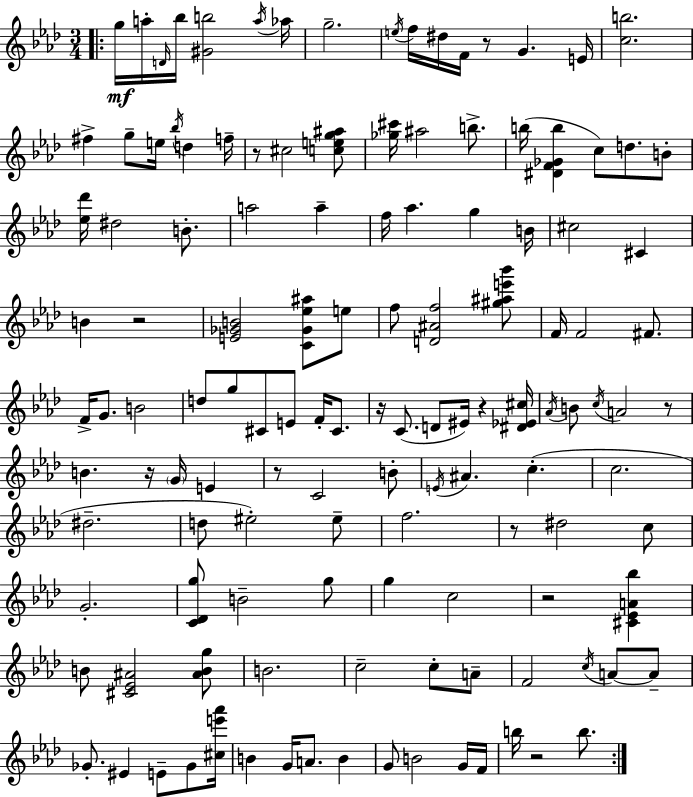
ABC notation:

X:1
T:
M:3/4
L:1/8
K:Fm
|: !mf!g/2 .=a/2 {=D/2} b/2 [^G=b]4 {/=a/2} _a/2 | !tenuto!g6 | {/=e/2} f/2 ^d/2 F/2 z G3 =E/2 | [c=b]6 |
!accent!^f2 !tenuto!g =e/2 {/b/2} =d2 !tenuto!=f/2 | z ^c4 [=c=eg^a] | [_g^c']/2 ^a4 !accent!=b3/2 | (=b/2 [^DF_G=b]2 c) =d3/2 .=B |
[ed']/2 ^d4 .=B3/2 | =a4 !tenuto!=a2 | f/2 a3 g2 =B/2 | ^c4 ^C2 |
=B2 z4 | [=E_G=B]4 [C_G_e^a] =e | f [=D^Af]4 [^g^a=e'b'] | F/2 F4 ^F3/2 |
!accent!F/2 G3/2 =B4 | =d g ^C =E .F/2 ^C3/2 | z/2 (C3/2 =D ^E/2) z2 [^D_E^c]/2 | {/A/2} =B {/c/2} =A4 z |
=B3 z/2 G/2 =E2 | z C4 .=B | {/=E/2} ^A3 (.c3 | c6 |
!tenuto!^d6 | =d .^e4) !tenuto!^e | f6 | z ^d4 c |
.G6 | [CDg] !tenuto!=B4 g | g2 c4 | z4 [^CE=Ab]2 |
=B [^CE^A]4 [^A=Bg] | =B6 | !tenuto!c4 .c !tenuto!=A | F4 {/c/2} =A- !tenuto!=A |
._G3/2 ^E2 !tenuto!=E _G [^c=e'a']/2 | =B2 G/2 =A3/2 =B2 | G =B4 G/2 F/2 | =b/2 z4 =b3/2 :|